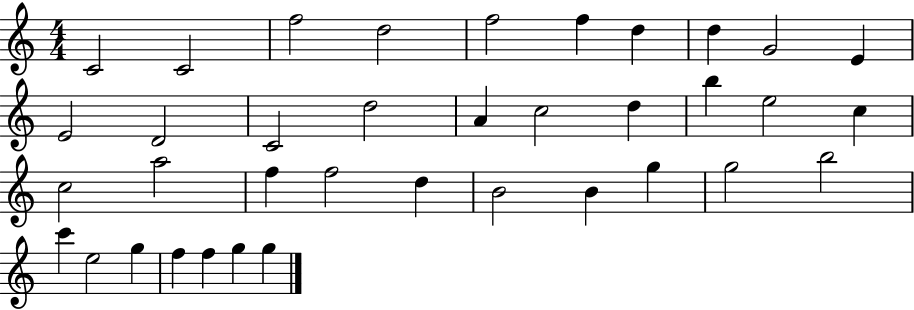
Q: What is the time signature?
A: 4/4